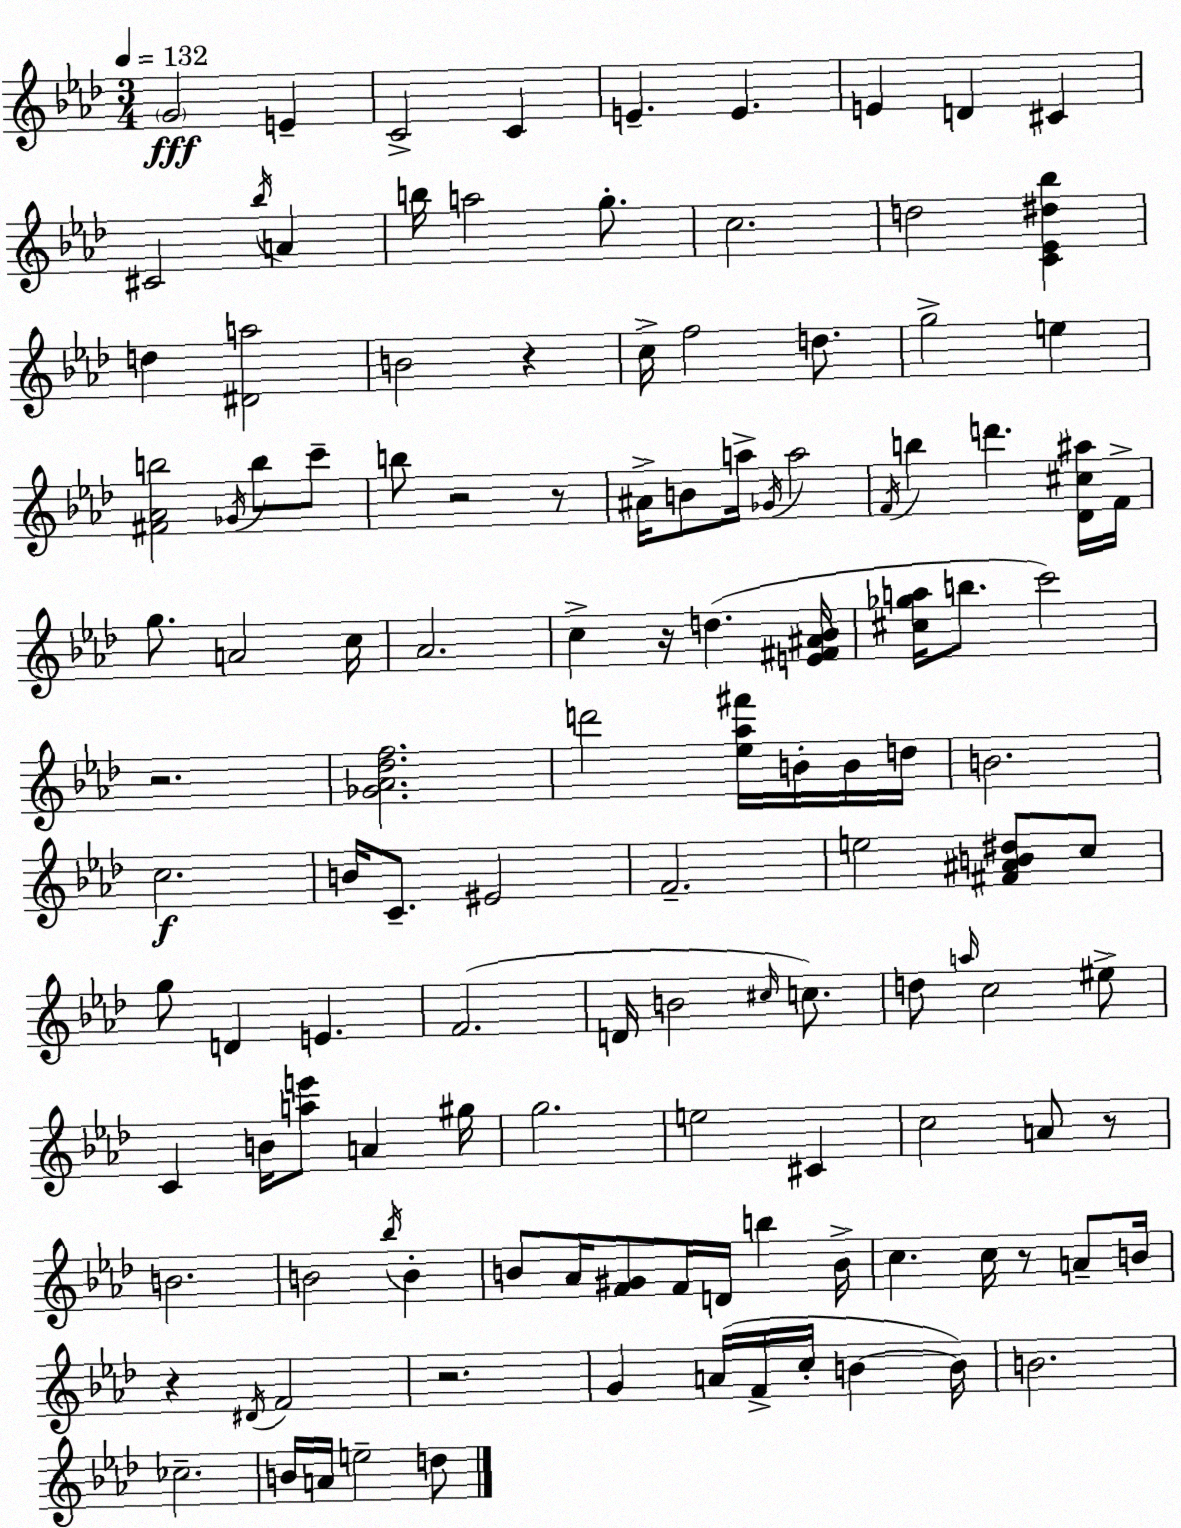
X:1
T:
M:3/4
L:1/8
Q:1/4=132
K:Ab
!fff!G4 !tenuto!=E2 | !accent!C4 C2 | !tenuto!=E3 =E3 | =E2 =D2 ^C2 |
^C4 {/b/2} =A2 | =b/2 =a4 .g3/2 | c6 | =d4 [CE^db]2 |
=d2 [^D=a]4 | =B4 z2 | !accent!c/2 f4 =d3/2 | !accent!g4 =e2 |
[^FA=b]4 {/_G/2} =b !tenuto!c' | =b z4 z | !accent!^A/2 =B !accent!=a/2 {/_G/2} =a4 | {/F/2} =b2 =d'3 [_D^c^a]/2 !accent!F/2 |
g3/2 =A4 c/2 | A6 | !accent!c2 z/2 (=d3 [=E^F^AB]/2 | [^c_g=a]/2 =b3/2 =c'4) |
z6 | [_GAdf]6 | =d'4 [ea^f']/2 .=B/2 =B/2 =d/2 | =B6 |
!f!c6 | =B/2 !tenuto!C3/2 ^E4 | !tenuto!F6 | =e4 [^F^A=B^d] c |
g =D2 =E3 | (F6 | =D/2 =B4 {^c/2} =c3/2) | =d {=a/2} c4 !accent!^e |
C2 =B/2 [=a=e'] =A2 ^g/2 | g6 | =e4 ^C2 | c4 =A z |
=B6 | =B4 {/_b/2} .=B2 | =B A/2 [F^G] F/2 =D/2 =b2 !accent!=B/2 | c3 c/2 z !tenuto!=A =B/2 |
z2 {/^D/2} F4 | z6 | G2 (=A/2 !accent!F/2 .c/2 =B2- =B/2) | =B6 |
!tenuto!_c6 | =B/2 =A/2 !tenuto!=e4 =d |]